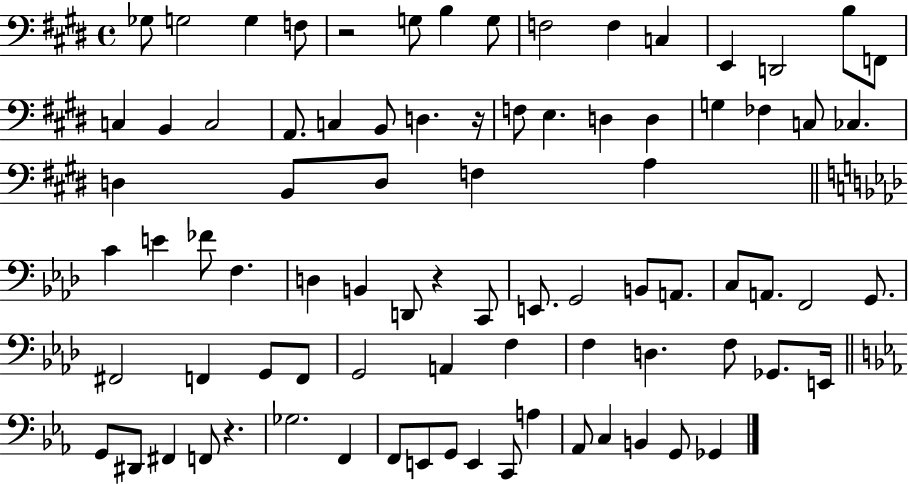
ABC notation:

X:1
T:
M:C
L:1/8
K:E clef=bass
_G, =G,4 =G,2 =F, | z4 =G, B,2 =G, | =F,4 =F,2 =C,2 | E,,2 =D,,4 B, =F,, |
=C,2 B,,2 =C,4 | A,,3/2 =C,2 B,, =D,3 z/2 | =F, E,3 =D,2 =D,2 | =G,2 _F,2 =C, _C,3 |
=D,2 B,, =D, =F,2 A,2 ||
K:Fm clef=bass
C2 =E2 _F =F,3 | =D,2 =B,,2 =D,, z2 C,, | =E,,3/2 G,,4 =B,, =A,,3/2 | C, =A,,3/2 F,,4 G,,3/2 |
^F,,4 =F,,2 G,, =F,, | G,,4 =A,,2 F,2 | F,2 =D,3 F, _G,,3/2 =E,,/2 ||
K:Cm clef=bass
G,, ^D,, ^F,,2 =F,, z3 | _G,6 F,,2 | F,, =E,, G,, =E,,2 C,, =A,2 | A,, C,2 =B,,2 G,, _G,,2 |]